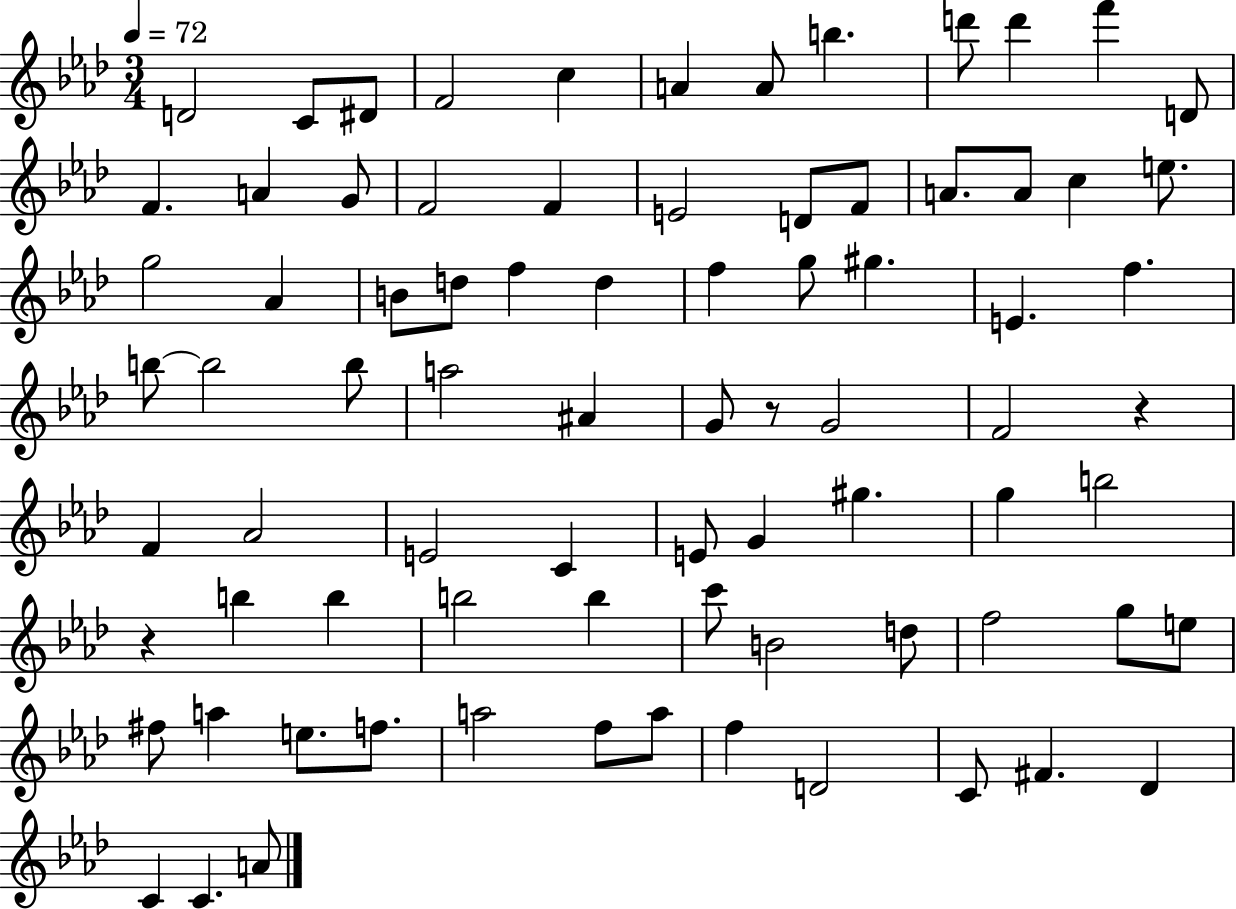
{
  \clef treble
  \numericTimeSignature
  \time 3/4
  \key aes \major
  \tempo 4 = 72
  d'2 c'8 dis'8 | f'2 c''4 | a'4 a'8 b''4. | d'''8 d'''4 f'''4 d'8 | \break f'4. a'4 g'8 | f'2 f'4 | e'2 d'8 f'8 | a'8. a'8 c''4 e''8. | \break g''2 aes'4 | b'8 d''8 f''4 d''4 | f''4 g''8 gis''4. | e'4. f''4. | \break b''8~ b''2 b''8 | a''2 ais'4 | g'8 r8 g'2 | f'2 r4 | \break f'4 aes'2 | e'2 c'4 | e'8 g'4 gis''4. | g''4 b''2 | \break r4 b''4 b''4 | b''2 b''4 | c'''8 b'2 d''8 | f''2 g''8 e''8 | \break fis''8 a''4 e''8. f''8. | a''2 f''8 a''8 | f''4 d'2 | c'8 fis'4. des'4 | \break c'4 c'4. a'8 | \bar "|."
}